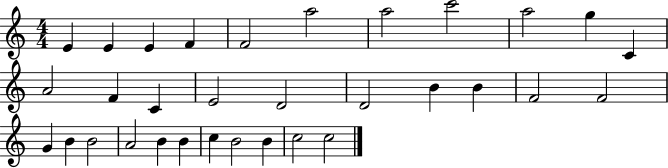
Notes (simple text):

E4/q E4/q E4/q F4/q F4/h A5/h A5/h C6/h A5/h G5/q C4/q A4/h F4/q C4/q E4/h D4/h D4/h B4/q B4/q F4/h F4/h G4/q B4/q B4/h A4/h B4/q B4/q C5/q B4/h B4/q C5/h C5/h